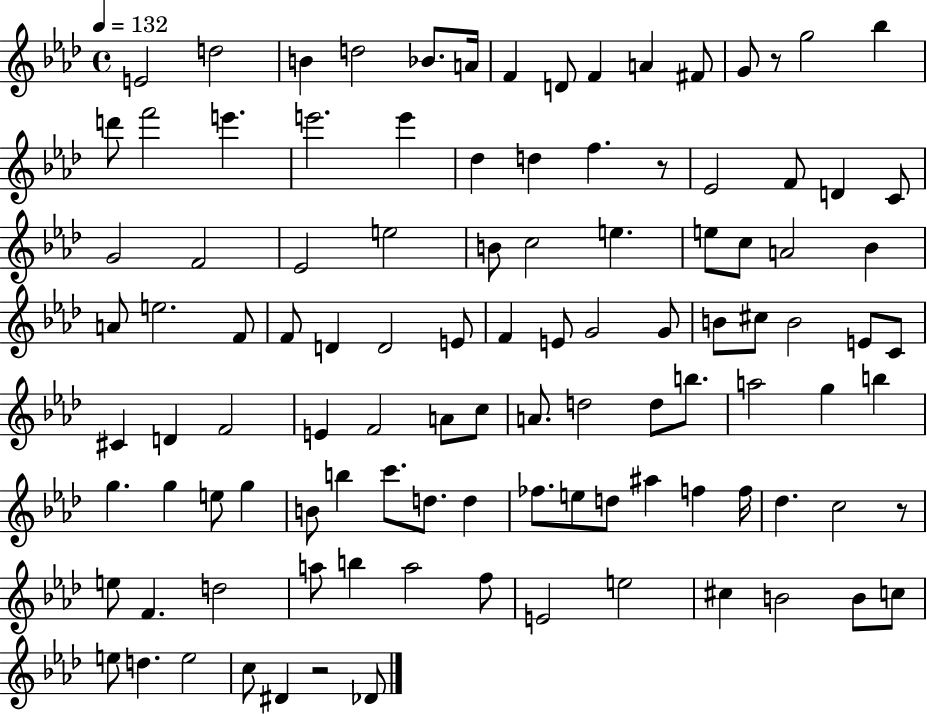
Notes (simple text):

E4/h D5/h B4/q D5/h Bb4/e. A4/s F4/q D4/e F4/q A4/q F#4/e G4/e R/e G5/h Bb5/q D6/e F6/h E6/q. E6/h. E6/q Db5/q D5/q F5/q. R/e Eb4/h F4/e D4/q C4/e G4/h F4/h Eb4/h E5/h B4/e C5/h E5/q. E5/e C5/e A4/h Bb4/q A4/e E5/h. F4/e F4/e D4/q D4/h E4/e F4/q E4/e G4/h G4/e B4/e C#5/e B4/h E4/e C4/e C#4/q D4/q F4/h E4/q F4/h A4/e C5/e A4/e. D5/h D5/e B5/e. A5/h G5/q B5/q G5/q. G5/q E5/e G5/q B4/e B5/q C6/e. D5/e. D5/q Fb5/e. E5/e D5/e A#5/q F5/q F5/s Db5/q. C5/h R/e E5/e F4/q. D5/h A5/e B5/q A5/h F5/e E4/h E5/h C#5/q B4/h B4/e C5/e E5/e D5/q. E5/h C5/e D#4/q R/h Db4/e